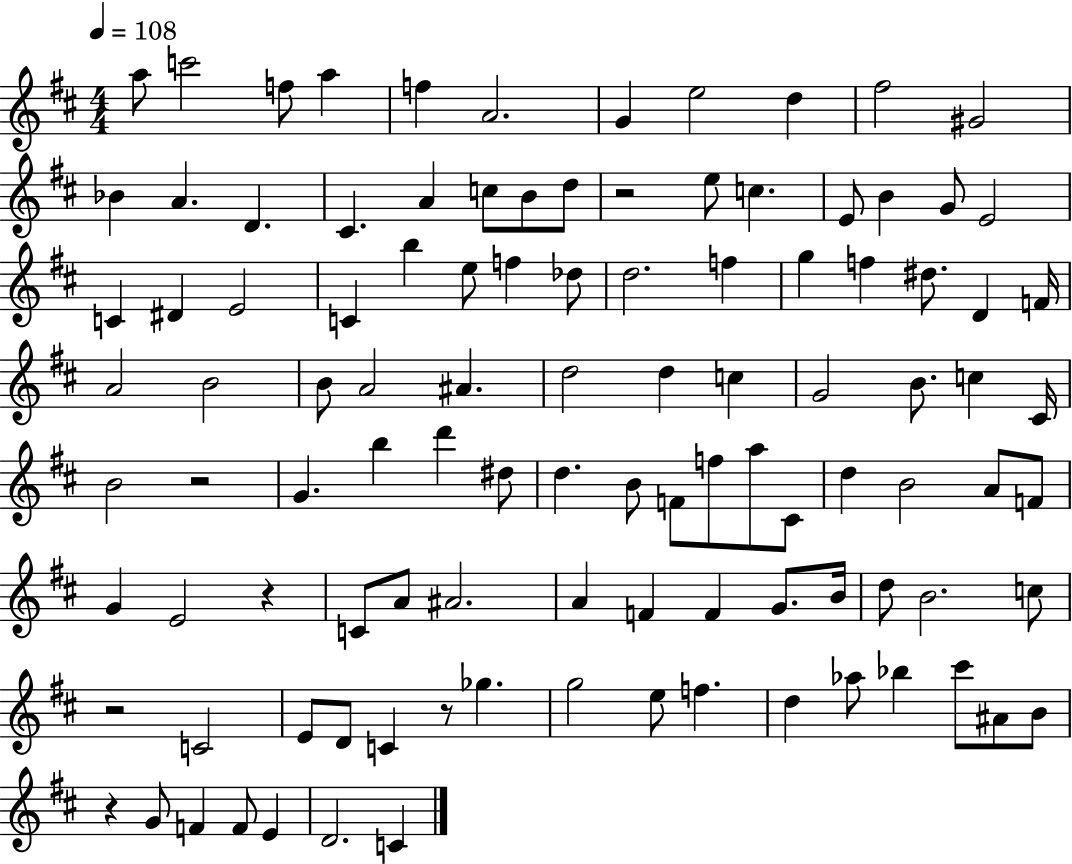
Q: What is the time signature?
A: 4/4